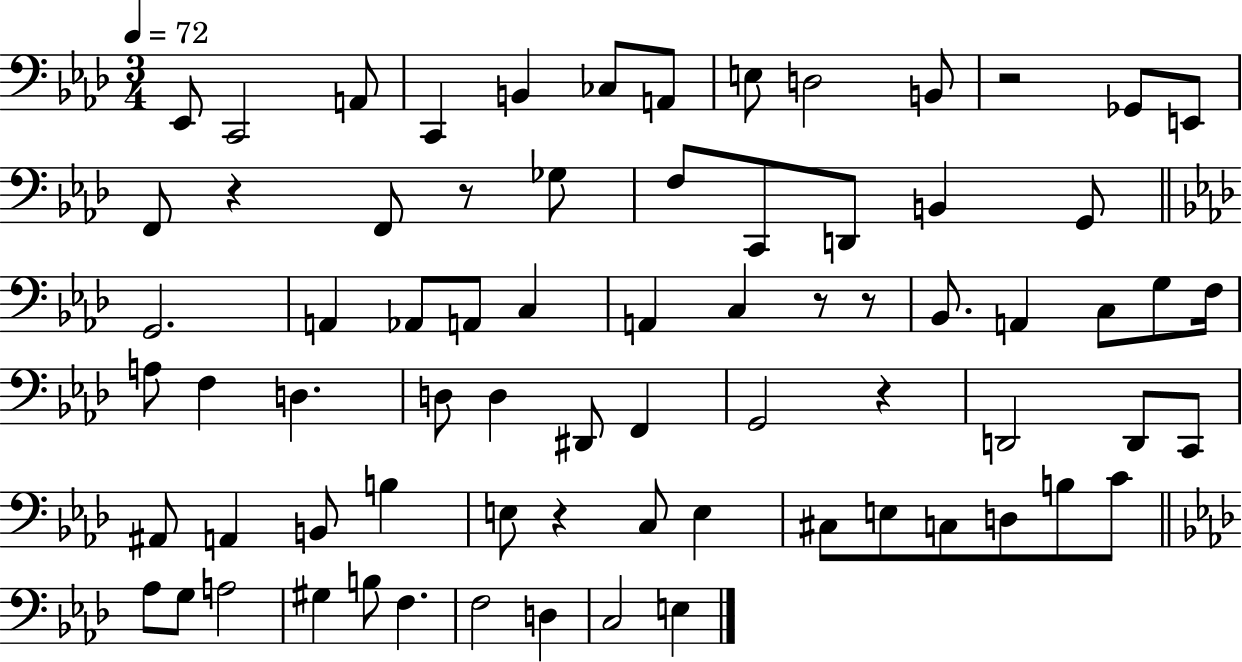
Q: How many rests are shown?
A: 7